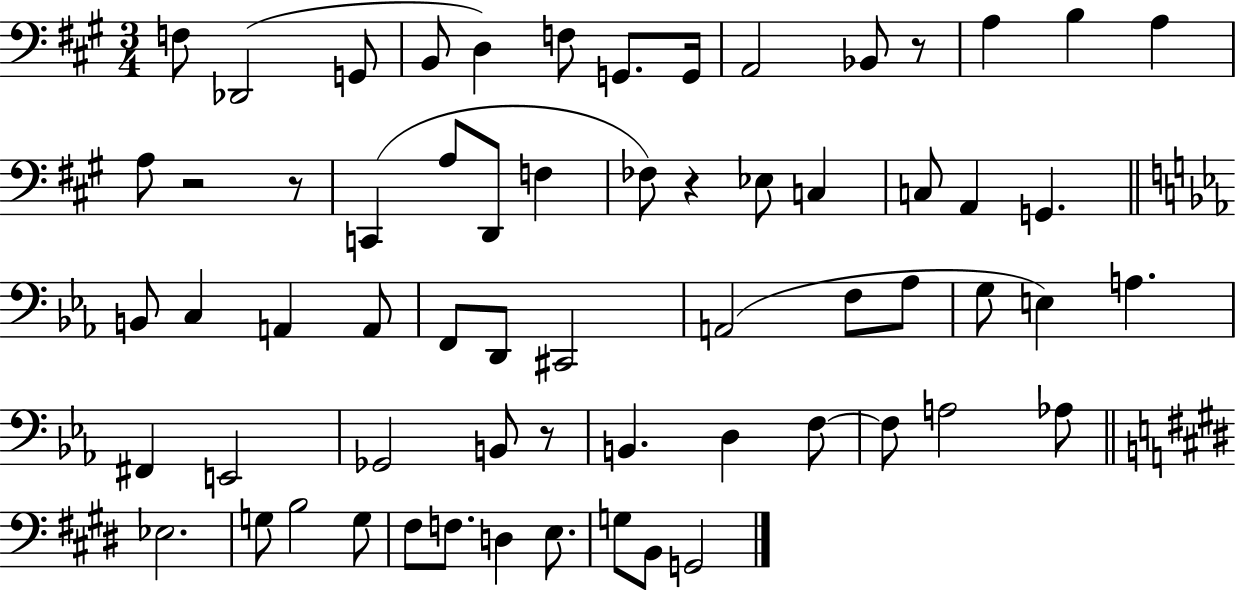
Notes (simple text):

F3/e Db2/h G2/e B2/e D3/q F3/e G2/e. G2/s A2/h Bb2/e R/e A3/q B3/q A3/q A3/e R/h R/e C2/q A3/e D2/e F3/q Fb3/e R/q Eb3/e C3/q C3/e A2/q G2/q. B2/e C3/q A2/q A2/e F2/e D2/e C#2/h A2/h F3/e Ab3/e G3/e E3/q A3/q. F#2/q E2/h Gb2/h B2/e R/e B2/q. D3/q F3/e F3/e A3/h Ab3/e Eb3/h. G3/e B3/h G3/e F#3/e F3/e. D3/q E3/e. G3/e B2/e G2/h